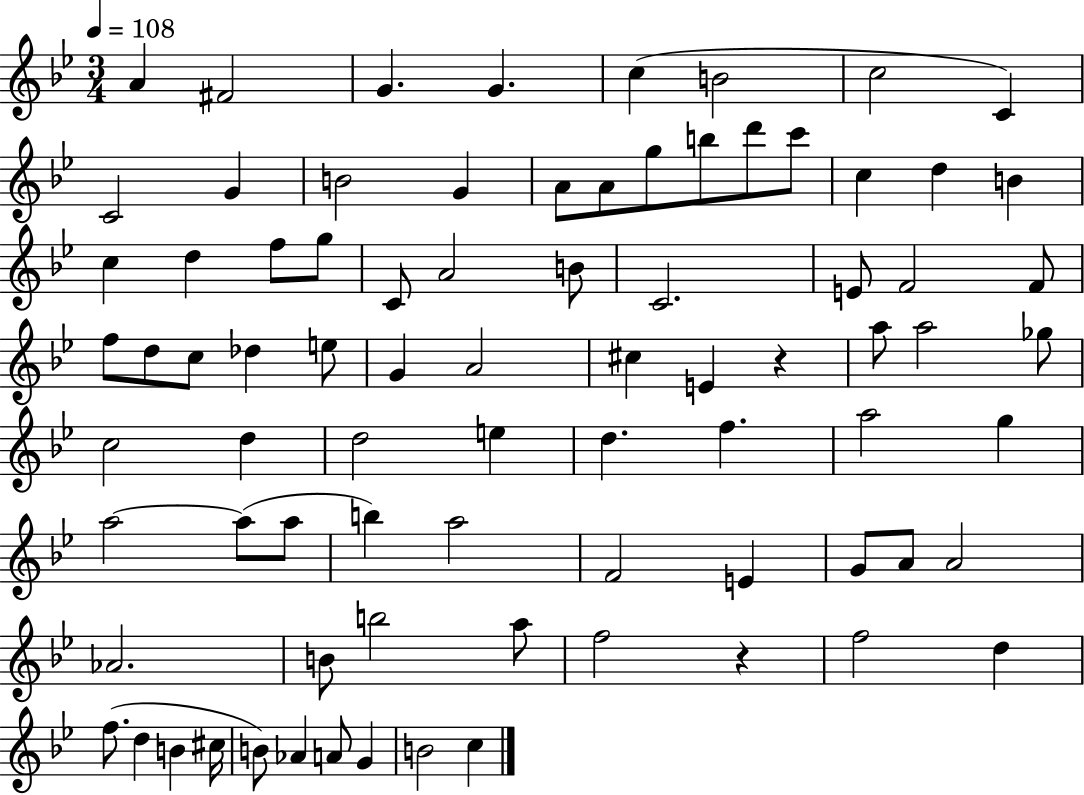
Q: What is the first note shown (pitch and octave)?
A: A4